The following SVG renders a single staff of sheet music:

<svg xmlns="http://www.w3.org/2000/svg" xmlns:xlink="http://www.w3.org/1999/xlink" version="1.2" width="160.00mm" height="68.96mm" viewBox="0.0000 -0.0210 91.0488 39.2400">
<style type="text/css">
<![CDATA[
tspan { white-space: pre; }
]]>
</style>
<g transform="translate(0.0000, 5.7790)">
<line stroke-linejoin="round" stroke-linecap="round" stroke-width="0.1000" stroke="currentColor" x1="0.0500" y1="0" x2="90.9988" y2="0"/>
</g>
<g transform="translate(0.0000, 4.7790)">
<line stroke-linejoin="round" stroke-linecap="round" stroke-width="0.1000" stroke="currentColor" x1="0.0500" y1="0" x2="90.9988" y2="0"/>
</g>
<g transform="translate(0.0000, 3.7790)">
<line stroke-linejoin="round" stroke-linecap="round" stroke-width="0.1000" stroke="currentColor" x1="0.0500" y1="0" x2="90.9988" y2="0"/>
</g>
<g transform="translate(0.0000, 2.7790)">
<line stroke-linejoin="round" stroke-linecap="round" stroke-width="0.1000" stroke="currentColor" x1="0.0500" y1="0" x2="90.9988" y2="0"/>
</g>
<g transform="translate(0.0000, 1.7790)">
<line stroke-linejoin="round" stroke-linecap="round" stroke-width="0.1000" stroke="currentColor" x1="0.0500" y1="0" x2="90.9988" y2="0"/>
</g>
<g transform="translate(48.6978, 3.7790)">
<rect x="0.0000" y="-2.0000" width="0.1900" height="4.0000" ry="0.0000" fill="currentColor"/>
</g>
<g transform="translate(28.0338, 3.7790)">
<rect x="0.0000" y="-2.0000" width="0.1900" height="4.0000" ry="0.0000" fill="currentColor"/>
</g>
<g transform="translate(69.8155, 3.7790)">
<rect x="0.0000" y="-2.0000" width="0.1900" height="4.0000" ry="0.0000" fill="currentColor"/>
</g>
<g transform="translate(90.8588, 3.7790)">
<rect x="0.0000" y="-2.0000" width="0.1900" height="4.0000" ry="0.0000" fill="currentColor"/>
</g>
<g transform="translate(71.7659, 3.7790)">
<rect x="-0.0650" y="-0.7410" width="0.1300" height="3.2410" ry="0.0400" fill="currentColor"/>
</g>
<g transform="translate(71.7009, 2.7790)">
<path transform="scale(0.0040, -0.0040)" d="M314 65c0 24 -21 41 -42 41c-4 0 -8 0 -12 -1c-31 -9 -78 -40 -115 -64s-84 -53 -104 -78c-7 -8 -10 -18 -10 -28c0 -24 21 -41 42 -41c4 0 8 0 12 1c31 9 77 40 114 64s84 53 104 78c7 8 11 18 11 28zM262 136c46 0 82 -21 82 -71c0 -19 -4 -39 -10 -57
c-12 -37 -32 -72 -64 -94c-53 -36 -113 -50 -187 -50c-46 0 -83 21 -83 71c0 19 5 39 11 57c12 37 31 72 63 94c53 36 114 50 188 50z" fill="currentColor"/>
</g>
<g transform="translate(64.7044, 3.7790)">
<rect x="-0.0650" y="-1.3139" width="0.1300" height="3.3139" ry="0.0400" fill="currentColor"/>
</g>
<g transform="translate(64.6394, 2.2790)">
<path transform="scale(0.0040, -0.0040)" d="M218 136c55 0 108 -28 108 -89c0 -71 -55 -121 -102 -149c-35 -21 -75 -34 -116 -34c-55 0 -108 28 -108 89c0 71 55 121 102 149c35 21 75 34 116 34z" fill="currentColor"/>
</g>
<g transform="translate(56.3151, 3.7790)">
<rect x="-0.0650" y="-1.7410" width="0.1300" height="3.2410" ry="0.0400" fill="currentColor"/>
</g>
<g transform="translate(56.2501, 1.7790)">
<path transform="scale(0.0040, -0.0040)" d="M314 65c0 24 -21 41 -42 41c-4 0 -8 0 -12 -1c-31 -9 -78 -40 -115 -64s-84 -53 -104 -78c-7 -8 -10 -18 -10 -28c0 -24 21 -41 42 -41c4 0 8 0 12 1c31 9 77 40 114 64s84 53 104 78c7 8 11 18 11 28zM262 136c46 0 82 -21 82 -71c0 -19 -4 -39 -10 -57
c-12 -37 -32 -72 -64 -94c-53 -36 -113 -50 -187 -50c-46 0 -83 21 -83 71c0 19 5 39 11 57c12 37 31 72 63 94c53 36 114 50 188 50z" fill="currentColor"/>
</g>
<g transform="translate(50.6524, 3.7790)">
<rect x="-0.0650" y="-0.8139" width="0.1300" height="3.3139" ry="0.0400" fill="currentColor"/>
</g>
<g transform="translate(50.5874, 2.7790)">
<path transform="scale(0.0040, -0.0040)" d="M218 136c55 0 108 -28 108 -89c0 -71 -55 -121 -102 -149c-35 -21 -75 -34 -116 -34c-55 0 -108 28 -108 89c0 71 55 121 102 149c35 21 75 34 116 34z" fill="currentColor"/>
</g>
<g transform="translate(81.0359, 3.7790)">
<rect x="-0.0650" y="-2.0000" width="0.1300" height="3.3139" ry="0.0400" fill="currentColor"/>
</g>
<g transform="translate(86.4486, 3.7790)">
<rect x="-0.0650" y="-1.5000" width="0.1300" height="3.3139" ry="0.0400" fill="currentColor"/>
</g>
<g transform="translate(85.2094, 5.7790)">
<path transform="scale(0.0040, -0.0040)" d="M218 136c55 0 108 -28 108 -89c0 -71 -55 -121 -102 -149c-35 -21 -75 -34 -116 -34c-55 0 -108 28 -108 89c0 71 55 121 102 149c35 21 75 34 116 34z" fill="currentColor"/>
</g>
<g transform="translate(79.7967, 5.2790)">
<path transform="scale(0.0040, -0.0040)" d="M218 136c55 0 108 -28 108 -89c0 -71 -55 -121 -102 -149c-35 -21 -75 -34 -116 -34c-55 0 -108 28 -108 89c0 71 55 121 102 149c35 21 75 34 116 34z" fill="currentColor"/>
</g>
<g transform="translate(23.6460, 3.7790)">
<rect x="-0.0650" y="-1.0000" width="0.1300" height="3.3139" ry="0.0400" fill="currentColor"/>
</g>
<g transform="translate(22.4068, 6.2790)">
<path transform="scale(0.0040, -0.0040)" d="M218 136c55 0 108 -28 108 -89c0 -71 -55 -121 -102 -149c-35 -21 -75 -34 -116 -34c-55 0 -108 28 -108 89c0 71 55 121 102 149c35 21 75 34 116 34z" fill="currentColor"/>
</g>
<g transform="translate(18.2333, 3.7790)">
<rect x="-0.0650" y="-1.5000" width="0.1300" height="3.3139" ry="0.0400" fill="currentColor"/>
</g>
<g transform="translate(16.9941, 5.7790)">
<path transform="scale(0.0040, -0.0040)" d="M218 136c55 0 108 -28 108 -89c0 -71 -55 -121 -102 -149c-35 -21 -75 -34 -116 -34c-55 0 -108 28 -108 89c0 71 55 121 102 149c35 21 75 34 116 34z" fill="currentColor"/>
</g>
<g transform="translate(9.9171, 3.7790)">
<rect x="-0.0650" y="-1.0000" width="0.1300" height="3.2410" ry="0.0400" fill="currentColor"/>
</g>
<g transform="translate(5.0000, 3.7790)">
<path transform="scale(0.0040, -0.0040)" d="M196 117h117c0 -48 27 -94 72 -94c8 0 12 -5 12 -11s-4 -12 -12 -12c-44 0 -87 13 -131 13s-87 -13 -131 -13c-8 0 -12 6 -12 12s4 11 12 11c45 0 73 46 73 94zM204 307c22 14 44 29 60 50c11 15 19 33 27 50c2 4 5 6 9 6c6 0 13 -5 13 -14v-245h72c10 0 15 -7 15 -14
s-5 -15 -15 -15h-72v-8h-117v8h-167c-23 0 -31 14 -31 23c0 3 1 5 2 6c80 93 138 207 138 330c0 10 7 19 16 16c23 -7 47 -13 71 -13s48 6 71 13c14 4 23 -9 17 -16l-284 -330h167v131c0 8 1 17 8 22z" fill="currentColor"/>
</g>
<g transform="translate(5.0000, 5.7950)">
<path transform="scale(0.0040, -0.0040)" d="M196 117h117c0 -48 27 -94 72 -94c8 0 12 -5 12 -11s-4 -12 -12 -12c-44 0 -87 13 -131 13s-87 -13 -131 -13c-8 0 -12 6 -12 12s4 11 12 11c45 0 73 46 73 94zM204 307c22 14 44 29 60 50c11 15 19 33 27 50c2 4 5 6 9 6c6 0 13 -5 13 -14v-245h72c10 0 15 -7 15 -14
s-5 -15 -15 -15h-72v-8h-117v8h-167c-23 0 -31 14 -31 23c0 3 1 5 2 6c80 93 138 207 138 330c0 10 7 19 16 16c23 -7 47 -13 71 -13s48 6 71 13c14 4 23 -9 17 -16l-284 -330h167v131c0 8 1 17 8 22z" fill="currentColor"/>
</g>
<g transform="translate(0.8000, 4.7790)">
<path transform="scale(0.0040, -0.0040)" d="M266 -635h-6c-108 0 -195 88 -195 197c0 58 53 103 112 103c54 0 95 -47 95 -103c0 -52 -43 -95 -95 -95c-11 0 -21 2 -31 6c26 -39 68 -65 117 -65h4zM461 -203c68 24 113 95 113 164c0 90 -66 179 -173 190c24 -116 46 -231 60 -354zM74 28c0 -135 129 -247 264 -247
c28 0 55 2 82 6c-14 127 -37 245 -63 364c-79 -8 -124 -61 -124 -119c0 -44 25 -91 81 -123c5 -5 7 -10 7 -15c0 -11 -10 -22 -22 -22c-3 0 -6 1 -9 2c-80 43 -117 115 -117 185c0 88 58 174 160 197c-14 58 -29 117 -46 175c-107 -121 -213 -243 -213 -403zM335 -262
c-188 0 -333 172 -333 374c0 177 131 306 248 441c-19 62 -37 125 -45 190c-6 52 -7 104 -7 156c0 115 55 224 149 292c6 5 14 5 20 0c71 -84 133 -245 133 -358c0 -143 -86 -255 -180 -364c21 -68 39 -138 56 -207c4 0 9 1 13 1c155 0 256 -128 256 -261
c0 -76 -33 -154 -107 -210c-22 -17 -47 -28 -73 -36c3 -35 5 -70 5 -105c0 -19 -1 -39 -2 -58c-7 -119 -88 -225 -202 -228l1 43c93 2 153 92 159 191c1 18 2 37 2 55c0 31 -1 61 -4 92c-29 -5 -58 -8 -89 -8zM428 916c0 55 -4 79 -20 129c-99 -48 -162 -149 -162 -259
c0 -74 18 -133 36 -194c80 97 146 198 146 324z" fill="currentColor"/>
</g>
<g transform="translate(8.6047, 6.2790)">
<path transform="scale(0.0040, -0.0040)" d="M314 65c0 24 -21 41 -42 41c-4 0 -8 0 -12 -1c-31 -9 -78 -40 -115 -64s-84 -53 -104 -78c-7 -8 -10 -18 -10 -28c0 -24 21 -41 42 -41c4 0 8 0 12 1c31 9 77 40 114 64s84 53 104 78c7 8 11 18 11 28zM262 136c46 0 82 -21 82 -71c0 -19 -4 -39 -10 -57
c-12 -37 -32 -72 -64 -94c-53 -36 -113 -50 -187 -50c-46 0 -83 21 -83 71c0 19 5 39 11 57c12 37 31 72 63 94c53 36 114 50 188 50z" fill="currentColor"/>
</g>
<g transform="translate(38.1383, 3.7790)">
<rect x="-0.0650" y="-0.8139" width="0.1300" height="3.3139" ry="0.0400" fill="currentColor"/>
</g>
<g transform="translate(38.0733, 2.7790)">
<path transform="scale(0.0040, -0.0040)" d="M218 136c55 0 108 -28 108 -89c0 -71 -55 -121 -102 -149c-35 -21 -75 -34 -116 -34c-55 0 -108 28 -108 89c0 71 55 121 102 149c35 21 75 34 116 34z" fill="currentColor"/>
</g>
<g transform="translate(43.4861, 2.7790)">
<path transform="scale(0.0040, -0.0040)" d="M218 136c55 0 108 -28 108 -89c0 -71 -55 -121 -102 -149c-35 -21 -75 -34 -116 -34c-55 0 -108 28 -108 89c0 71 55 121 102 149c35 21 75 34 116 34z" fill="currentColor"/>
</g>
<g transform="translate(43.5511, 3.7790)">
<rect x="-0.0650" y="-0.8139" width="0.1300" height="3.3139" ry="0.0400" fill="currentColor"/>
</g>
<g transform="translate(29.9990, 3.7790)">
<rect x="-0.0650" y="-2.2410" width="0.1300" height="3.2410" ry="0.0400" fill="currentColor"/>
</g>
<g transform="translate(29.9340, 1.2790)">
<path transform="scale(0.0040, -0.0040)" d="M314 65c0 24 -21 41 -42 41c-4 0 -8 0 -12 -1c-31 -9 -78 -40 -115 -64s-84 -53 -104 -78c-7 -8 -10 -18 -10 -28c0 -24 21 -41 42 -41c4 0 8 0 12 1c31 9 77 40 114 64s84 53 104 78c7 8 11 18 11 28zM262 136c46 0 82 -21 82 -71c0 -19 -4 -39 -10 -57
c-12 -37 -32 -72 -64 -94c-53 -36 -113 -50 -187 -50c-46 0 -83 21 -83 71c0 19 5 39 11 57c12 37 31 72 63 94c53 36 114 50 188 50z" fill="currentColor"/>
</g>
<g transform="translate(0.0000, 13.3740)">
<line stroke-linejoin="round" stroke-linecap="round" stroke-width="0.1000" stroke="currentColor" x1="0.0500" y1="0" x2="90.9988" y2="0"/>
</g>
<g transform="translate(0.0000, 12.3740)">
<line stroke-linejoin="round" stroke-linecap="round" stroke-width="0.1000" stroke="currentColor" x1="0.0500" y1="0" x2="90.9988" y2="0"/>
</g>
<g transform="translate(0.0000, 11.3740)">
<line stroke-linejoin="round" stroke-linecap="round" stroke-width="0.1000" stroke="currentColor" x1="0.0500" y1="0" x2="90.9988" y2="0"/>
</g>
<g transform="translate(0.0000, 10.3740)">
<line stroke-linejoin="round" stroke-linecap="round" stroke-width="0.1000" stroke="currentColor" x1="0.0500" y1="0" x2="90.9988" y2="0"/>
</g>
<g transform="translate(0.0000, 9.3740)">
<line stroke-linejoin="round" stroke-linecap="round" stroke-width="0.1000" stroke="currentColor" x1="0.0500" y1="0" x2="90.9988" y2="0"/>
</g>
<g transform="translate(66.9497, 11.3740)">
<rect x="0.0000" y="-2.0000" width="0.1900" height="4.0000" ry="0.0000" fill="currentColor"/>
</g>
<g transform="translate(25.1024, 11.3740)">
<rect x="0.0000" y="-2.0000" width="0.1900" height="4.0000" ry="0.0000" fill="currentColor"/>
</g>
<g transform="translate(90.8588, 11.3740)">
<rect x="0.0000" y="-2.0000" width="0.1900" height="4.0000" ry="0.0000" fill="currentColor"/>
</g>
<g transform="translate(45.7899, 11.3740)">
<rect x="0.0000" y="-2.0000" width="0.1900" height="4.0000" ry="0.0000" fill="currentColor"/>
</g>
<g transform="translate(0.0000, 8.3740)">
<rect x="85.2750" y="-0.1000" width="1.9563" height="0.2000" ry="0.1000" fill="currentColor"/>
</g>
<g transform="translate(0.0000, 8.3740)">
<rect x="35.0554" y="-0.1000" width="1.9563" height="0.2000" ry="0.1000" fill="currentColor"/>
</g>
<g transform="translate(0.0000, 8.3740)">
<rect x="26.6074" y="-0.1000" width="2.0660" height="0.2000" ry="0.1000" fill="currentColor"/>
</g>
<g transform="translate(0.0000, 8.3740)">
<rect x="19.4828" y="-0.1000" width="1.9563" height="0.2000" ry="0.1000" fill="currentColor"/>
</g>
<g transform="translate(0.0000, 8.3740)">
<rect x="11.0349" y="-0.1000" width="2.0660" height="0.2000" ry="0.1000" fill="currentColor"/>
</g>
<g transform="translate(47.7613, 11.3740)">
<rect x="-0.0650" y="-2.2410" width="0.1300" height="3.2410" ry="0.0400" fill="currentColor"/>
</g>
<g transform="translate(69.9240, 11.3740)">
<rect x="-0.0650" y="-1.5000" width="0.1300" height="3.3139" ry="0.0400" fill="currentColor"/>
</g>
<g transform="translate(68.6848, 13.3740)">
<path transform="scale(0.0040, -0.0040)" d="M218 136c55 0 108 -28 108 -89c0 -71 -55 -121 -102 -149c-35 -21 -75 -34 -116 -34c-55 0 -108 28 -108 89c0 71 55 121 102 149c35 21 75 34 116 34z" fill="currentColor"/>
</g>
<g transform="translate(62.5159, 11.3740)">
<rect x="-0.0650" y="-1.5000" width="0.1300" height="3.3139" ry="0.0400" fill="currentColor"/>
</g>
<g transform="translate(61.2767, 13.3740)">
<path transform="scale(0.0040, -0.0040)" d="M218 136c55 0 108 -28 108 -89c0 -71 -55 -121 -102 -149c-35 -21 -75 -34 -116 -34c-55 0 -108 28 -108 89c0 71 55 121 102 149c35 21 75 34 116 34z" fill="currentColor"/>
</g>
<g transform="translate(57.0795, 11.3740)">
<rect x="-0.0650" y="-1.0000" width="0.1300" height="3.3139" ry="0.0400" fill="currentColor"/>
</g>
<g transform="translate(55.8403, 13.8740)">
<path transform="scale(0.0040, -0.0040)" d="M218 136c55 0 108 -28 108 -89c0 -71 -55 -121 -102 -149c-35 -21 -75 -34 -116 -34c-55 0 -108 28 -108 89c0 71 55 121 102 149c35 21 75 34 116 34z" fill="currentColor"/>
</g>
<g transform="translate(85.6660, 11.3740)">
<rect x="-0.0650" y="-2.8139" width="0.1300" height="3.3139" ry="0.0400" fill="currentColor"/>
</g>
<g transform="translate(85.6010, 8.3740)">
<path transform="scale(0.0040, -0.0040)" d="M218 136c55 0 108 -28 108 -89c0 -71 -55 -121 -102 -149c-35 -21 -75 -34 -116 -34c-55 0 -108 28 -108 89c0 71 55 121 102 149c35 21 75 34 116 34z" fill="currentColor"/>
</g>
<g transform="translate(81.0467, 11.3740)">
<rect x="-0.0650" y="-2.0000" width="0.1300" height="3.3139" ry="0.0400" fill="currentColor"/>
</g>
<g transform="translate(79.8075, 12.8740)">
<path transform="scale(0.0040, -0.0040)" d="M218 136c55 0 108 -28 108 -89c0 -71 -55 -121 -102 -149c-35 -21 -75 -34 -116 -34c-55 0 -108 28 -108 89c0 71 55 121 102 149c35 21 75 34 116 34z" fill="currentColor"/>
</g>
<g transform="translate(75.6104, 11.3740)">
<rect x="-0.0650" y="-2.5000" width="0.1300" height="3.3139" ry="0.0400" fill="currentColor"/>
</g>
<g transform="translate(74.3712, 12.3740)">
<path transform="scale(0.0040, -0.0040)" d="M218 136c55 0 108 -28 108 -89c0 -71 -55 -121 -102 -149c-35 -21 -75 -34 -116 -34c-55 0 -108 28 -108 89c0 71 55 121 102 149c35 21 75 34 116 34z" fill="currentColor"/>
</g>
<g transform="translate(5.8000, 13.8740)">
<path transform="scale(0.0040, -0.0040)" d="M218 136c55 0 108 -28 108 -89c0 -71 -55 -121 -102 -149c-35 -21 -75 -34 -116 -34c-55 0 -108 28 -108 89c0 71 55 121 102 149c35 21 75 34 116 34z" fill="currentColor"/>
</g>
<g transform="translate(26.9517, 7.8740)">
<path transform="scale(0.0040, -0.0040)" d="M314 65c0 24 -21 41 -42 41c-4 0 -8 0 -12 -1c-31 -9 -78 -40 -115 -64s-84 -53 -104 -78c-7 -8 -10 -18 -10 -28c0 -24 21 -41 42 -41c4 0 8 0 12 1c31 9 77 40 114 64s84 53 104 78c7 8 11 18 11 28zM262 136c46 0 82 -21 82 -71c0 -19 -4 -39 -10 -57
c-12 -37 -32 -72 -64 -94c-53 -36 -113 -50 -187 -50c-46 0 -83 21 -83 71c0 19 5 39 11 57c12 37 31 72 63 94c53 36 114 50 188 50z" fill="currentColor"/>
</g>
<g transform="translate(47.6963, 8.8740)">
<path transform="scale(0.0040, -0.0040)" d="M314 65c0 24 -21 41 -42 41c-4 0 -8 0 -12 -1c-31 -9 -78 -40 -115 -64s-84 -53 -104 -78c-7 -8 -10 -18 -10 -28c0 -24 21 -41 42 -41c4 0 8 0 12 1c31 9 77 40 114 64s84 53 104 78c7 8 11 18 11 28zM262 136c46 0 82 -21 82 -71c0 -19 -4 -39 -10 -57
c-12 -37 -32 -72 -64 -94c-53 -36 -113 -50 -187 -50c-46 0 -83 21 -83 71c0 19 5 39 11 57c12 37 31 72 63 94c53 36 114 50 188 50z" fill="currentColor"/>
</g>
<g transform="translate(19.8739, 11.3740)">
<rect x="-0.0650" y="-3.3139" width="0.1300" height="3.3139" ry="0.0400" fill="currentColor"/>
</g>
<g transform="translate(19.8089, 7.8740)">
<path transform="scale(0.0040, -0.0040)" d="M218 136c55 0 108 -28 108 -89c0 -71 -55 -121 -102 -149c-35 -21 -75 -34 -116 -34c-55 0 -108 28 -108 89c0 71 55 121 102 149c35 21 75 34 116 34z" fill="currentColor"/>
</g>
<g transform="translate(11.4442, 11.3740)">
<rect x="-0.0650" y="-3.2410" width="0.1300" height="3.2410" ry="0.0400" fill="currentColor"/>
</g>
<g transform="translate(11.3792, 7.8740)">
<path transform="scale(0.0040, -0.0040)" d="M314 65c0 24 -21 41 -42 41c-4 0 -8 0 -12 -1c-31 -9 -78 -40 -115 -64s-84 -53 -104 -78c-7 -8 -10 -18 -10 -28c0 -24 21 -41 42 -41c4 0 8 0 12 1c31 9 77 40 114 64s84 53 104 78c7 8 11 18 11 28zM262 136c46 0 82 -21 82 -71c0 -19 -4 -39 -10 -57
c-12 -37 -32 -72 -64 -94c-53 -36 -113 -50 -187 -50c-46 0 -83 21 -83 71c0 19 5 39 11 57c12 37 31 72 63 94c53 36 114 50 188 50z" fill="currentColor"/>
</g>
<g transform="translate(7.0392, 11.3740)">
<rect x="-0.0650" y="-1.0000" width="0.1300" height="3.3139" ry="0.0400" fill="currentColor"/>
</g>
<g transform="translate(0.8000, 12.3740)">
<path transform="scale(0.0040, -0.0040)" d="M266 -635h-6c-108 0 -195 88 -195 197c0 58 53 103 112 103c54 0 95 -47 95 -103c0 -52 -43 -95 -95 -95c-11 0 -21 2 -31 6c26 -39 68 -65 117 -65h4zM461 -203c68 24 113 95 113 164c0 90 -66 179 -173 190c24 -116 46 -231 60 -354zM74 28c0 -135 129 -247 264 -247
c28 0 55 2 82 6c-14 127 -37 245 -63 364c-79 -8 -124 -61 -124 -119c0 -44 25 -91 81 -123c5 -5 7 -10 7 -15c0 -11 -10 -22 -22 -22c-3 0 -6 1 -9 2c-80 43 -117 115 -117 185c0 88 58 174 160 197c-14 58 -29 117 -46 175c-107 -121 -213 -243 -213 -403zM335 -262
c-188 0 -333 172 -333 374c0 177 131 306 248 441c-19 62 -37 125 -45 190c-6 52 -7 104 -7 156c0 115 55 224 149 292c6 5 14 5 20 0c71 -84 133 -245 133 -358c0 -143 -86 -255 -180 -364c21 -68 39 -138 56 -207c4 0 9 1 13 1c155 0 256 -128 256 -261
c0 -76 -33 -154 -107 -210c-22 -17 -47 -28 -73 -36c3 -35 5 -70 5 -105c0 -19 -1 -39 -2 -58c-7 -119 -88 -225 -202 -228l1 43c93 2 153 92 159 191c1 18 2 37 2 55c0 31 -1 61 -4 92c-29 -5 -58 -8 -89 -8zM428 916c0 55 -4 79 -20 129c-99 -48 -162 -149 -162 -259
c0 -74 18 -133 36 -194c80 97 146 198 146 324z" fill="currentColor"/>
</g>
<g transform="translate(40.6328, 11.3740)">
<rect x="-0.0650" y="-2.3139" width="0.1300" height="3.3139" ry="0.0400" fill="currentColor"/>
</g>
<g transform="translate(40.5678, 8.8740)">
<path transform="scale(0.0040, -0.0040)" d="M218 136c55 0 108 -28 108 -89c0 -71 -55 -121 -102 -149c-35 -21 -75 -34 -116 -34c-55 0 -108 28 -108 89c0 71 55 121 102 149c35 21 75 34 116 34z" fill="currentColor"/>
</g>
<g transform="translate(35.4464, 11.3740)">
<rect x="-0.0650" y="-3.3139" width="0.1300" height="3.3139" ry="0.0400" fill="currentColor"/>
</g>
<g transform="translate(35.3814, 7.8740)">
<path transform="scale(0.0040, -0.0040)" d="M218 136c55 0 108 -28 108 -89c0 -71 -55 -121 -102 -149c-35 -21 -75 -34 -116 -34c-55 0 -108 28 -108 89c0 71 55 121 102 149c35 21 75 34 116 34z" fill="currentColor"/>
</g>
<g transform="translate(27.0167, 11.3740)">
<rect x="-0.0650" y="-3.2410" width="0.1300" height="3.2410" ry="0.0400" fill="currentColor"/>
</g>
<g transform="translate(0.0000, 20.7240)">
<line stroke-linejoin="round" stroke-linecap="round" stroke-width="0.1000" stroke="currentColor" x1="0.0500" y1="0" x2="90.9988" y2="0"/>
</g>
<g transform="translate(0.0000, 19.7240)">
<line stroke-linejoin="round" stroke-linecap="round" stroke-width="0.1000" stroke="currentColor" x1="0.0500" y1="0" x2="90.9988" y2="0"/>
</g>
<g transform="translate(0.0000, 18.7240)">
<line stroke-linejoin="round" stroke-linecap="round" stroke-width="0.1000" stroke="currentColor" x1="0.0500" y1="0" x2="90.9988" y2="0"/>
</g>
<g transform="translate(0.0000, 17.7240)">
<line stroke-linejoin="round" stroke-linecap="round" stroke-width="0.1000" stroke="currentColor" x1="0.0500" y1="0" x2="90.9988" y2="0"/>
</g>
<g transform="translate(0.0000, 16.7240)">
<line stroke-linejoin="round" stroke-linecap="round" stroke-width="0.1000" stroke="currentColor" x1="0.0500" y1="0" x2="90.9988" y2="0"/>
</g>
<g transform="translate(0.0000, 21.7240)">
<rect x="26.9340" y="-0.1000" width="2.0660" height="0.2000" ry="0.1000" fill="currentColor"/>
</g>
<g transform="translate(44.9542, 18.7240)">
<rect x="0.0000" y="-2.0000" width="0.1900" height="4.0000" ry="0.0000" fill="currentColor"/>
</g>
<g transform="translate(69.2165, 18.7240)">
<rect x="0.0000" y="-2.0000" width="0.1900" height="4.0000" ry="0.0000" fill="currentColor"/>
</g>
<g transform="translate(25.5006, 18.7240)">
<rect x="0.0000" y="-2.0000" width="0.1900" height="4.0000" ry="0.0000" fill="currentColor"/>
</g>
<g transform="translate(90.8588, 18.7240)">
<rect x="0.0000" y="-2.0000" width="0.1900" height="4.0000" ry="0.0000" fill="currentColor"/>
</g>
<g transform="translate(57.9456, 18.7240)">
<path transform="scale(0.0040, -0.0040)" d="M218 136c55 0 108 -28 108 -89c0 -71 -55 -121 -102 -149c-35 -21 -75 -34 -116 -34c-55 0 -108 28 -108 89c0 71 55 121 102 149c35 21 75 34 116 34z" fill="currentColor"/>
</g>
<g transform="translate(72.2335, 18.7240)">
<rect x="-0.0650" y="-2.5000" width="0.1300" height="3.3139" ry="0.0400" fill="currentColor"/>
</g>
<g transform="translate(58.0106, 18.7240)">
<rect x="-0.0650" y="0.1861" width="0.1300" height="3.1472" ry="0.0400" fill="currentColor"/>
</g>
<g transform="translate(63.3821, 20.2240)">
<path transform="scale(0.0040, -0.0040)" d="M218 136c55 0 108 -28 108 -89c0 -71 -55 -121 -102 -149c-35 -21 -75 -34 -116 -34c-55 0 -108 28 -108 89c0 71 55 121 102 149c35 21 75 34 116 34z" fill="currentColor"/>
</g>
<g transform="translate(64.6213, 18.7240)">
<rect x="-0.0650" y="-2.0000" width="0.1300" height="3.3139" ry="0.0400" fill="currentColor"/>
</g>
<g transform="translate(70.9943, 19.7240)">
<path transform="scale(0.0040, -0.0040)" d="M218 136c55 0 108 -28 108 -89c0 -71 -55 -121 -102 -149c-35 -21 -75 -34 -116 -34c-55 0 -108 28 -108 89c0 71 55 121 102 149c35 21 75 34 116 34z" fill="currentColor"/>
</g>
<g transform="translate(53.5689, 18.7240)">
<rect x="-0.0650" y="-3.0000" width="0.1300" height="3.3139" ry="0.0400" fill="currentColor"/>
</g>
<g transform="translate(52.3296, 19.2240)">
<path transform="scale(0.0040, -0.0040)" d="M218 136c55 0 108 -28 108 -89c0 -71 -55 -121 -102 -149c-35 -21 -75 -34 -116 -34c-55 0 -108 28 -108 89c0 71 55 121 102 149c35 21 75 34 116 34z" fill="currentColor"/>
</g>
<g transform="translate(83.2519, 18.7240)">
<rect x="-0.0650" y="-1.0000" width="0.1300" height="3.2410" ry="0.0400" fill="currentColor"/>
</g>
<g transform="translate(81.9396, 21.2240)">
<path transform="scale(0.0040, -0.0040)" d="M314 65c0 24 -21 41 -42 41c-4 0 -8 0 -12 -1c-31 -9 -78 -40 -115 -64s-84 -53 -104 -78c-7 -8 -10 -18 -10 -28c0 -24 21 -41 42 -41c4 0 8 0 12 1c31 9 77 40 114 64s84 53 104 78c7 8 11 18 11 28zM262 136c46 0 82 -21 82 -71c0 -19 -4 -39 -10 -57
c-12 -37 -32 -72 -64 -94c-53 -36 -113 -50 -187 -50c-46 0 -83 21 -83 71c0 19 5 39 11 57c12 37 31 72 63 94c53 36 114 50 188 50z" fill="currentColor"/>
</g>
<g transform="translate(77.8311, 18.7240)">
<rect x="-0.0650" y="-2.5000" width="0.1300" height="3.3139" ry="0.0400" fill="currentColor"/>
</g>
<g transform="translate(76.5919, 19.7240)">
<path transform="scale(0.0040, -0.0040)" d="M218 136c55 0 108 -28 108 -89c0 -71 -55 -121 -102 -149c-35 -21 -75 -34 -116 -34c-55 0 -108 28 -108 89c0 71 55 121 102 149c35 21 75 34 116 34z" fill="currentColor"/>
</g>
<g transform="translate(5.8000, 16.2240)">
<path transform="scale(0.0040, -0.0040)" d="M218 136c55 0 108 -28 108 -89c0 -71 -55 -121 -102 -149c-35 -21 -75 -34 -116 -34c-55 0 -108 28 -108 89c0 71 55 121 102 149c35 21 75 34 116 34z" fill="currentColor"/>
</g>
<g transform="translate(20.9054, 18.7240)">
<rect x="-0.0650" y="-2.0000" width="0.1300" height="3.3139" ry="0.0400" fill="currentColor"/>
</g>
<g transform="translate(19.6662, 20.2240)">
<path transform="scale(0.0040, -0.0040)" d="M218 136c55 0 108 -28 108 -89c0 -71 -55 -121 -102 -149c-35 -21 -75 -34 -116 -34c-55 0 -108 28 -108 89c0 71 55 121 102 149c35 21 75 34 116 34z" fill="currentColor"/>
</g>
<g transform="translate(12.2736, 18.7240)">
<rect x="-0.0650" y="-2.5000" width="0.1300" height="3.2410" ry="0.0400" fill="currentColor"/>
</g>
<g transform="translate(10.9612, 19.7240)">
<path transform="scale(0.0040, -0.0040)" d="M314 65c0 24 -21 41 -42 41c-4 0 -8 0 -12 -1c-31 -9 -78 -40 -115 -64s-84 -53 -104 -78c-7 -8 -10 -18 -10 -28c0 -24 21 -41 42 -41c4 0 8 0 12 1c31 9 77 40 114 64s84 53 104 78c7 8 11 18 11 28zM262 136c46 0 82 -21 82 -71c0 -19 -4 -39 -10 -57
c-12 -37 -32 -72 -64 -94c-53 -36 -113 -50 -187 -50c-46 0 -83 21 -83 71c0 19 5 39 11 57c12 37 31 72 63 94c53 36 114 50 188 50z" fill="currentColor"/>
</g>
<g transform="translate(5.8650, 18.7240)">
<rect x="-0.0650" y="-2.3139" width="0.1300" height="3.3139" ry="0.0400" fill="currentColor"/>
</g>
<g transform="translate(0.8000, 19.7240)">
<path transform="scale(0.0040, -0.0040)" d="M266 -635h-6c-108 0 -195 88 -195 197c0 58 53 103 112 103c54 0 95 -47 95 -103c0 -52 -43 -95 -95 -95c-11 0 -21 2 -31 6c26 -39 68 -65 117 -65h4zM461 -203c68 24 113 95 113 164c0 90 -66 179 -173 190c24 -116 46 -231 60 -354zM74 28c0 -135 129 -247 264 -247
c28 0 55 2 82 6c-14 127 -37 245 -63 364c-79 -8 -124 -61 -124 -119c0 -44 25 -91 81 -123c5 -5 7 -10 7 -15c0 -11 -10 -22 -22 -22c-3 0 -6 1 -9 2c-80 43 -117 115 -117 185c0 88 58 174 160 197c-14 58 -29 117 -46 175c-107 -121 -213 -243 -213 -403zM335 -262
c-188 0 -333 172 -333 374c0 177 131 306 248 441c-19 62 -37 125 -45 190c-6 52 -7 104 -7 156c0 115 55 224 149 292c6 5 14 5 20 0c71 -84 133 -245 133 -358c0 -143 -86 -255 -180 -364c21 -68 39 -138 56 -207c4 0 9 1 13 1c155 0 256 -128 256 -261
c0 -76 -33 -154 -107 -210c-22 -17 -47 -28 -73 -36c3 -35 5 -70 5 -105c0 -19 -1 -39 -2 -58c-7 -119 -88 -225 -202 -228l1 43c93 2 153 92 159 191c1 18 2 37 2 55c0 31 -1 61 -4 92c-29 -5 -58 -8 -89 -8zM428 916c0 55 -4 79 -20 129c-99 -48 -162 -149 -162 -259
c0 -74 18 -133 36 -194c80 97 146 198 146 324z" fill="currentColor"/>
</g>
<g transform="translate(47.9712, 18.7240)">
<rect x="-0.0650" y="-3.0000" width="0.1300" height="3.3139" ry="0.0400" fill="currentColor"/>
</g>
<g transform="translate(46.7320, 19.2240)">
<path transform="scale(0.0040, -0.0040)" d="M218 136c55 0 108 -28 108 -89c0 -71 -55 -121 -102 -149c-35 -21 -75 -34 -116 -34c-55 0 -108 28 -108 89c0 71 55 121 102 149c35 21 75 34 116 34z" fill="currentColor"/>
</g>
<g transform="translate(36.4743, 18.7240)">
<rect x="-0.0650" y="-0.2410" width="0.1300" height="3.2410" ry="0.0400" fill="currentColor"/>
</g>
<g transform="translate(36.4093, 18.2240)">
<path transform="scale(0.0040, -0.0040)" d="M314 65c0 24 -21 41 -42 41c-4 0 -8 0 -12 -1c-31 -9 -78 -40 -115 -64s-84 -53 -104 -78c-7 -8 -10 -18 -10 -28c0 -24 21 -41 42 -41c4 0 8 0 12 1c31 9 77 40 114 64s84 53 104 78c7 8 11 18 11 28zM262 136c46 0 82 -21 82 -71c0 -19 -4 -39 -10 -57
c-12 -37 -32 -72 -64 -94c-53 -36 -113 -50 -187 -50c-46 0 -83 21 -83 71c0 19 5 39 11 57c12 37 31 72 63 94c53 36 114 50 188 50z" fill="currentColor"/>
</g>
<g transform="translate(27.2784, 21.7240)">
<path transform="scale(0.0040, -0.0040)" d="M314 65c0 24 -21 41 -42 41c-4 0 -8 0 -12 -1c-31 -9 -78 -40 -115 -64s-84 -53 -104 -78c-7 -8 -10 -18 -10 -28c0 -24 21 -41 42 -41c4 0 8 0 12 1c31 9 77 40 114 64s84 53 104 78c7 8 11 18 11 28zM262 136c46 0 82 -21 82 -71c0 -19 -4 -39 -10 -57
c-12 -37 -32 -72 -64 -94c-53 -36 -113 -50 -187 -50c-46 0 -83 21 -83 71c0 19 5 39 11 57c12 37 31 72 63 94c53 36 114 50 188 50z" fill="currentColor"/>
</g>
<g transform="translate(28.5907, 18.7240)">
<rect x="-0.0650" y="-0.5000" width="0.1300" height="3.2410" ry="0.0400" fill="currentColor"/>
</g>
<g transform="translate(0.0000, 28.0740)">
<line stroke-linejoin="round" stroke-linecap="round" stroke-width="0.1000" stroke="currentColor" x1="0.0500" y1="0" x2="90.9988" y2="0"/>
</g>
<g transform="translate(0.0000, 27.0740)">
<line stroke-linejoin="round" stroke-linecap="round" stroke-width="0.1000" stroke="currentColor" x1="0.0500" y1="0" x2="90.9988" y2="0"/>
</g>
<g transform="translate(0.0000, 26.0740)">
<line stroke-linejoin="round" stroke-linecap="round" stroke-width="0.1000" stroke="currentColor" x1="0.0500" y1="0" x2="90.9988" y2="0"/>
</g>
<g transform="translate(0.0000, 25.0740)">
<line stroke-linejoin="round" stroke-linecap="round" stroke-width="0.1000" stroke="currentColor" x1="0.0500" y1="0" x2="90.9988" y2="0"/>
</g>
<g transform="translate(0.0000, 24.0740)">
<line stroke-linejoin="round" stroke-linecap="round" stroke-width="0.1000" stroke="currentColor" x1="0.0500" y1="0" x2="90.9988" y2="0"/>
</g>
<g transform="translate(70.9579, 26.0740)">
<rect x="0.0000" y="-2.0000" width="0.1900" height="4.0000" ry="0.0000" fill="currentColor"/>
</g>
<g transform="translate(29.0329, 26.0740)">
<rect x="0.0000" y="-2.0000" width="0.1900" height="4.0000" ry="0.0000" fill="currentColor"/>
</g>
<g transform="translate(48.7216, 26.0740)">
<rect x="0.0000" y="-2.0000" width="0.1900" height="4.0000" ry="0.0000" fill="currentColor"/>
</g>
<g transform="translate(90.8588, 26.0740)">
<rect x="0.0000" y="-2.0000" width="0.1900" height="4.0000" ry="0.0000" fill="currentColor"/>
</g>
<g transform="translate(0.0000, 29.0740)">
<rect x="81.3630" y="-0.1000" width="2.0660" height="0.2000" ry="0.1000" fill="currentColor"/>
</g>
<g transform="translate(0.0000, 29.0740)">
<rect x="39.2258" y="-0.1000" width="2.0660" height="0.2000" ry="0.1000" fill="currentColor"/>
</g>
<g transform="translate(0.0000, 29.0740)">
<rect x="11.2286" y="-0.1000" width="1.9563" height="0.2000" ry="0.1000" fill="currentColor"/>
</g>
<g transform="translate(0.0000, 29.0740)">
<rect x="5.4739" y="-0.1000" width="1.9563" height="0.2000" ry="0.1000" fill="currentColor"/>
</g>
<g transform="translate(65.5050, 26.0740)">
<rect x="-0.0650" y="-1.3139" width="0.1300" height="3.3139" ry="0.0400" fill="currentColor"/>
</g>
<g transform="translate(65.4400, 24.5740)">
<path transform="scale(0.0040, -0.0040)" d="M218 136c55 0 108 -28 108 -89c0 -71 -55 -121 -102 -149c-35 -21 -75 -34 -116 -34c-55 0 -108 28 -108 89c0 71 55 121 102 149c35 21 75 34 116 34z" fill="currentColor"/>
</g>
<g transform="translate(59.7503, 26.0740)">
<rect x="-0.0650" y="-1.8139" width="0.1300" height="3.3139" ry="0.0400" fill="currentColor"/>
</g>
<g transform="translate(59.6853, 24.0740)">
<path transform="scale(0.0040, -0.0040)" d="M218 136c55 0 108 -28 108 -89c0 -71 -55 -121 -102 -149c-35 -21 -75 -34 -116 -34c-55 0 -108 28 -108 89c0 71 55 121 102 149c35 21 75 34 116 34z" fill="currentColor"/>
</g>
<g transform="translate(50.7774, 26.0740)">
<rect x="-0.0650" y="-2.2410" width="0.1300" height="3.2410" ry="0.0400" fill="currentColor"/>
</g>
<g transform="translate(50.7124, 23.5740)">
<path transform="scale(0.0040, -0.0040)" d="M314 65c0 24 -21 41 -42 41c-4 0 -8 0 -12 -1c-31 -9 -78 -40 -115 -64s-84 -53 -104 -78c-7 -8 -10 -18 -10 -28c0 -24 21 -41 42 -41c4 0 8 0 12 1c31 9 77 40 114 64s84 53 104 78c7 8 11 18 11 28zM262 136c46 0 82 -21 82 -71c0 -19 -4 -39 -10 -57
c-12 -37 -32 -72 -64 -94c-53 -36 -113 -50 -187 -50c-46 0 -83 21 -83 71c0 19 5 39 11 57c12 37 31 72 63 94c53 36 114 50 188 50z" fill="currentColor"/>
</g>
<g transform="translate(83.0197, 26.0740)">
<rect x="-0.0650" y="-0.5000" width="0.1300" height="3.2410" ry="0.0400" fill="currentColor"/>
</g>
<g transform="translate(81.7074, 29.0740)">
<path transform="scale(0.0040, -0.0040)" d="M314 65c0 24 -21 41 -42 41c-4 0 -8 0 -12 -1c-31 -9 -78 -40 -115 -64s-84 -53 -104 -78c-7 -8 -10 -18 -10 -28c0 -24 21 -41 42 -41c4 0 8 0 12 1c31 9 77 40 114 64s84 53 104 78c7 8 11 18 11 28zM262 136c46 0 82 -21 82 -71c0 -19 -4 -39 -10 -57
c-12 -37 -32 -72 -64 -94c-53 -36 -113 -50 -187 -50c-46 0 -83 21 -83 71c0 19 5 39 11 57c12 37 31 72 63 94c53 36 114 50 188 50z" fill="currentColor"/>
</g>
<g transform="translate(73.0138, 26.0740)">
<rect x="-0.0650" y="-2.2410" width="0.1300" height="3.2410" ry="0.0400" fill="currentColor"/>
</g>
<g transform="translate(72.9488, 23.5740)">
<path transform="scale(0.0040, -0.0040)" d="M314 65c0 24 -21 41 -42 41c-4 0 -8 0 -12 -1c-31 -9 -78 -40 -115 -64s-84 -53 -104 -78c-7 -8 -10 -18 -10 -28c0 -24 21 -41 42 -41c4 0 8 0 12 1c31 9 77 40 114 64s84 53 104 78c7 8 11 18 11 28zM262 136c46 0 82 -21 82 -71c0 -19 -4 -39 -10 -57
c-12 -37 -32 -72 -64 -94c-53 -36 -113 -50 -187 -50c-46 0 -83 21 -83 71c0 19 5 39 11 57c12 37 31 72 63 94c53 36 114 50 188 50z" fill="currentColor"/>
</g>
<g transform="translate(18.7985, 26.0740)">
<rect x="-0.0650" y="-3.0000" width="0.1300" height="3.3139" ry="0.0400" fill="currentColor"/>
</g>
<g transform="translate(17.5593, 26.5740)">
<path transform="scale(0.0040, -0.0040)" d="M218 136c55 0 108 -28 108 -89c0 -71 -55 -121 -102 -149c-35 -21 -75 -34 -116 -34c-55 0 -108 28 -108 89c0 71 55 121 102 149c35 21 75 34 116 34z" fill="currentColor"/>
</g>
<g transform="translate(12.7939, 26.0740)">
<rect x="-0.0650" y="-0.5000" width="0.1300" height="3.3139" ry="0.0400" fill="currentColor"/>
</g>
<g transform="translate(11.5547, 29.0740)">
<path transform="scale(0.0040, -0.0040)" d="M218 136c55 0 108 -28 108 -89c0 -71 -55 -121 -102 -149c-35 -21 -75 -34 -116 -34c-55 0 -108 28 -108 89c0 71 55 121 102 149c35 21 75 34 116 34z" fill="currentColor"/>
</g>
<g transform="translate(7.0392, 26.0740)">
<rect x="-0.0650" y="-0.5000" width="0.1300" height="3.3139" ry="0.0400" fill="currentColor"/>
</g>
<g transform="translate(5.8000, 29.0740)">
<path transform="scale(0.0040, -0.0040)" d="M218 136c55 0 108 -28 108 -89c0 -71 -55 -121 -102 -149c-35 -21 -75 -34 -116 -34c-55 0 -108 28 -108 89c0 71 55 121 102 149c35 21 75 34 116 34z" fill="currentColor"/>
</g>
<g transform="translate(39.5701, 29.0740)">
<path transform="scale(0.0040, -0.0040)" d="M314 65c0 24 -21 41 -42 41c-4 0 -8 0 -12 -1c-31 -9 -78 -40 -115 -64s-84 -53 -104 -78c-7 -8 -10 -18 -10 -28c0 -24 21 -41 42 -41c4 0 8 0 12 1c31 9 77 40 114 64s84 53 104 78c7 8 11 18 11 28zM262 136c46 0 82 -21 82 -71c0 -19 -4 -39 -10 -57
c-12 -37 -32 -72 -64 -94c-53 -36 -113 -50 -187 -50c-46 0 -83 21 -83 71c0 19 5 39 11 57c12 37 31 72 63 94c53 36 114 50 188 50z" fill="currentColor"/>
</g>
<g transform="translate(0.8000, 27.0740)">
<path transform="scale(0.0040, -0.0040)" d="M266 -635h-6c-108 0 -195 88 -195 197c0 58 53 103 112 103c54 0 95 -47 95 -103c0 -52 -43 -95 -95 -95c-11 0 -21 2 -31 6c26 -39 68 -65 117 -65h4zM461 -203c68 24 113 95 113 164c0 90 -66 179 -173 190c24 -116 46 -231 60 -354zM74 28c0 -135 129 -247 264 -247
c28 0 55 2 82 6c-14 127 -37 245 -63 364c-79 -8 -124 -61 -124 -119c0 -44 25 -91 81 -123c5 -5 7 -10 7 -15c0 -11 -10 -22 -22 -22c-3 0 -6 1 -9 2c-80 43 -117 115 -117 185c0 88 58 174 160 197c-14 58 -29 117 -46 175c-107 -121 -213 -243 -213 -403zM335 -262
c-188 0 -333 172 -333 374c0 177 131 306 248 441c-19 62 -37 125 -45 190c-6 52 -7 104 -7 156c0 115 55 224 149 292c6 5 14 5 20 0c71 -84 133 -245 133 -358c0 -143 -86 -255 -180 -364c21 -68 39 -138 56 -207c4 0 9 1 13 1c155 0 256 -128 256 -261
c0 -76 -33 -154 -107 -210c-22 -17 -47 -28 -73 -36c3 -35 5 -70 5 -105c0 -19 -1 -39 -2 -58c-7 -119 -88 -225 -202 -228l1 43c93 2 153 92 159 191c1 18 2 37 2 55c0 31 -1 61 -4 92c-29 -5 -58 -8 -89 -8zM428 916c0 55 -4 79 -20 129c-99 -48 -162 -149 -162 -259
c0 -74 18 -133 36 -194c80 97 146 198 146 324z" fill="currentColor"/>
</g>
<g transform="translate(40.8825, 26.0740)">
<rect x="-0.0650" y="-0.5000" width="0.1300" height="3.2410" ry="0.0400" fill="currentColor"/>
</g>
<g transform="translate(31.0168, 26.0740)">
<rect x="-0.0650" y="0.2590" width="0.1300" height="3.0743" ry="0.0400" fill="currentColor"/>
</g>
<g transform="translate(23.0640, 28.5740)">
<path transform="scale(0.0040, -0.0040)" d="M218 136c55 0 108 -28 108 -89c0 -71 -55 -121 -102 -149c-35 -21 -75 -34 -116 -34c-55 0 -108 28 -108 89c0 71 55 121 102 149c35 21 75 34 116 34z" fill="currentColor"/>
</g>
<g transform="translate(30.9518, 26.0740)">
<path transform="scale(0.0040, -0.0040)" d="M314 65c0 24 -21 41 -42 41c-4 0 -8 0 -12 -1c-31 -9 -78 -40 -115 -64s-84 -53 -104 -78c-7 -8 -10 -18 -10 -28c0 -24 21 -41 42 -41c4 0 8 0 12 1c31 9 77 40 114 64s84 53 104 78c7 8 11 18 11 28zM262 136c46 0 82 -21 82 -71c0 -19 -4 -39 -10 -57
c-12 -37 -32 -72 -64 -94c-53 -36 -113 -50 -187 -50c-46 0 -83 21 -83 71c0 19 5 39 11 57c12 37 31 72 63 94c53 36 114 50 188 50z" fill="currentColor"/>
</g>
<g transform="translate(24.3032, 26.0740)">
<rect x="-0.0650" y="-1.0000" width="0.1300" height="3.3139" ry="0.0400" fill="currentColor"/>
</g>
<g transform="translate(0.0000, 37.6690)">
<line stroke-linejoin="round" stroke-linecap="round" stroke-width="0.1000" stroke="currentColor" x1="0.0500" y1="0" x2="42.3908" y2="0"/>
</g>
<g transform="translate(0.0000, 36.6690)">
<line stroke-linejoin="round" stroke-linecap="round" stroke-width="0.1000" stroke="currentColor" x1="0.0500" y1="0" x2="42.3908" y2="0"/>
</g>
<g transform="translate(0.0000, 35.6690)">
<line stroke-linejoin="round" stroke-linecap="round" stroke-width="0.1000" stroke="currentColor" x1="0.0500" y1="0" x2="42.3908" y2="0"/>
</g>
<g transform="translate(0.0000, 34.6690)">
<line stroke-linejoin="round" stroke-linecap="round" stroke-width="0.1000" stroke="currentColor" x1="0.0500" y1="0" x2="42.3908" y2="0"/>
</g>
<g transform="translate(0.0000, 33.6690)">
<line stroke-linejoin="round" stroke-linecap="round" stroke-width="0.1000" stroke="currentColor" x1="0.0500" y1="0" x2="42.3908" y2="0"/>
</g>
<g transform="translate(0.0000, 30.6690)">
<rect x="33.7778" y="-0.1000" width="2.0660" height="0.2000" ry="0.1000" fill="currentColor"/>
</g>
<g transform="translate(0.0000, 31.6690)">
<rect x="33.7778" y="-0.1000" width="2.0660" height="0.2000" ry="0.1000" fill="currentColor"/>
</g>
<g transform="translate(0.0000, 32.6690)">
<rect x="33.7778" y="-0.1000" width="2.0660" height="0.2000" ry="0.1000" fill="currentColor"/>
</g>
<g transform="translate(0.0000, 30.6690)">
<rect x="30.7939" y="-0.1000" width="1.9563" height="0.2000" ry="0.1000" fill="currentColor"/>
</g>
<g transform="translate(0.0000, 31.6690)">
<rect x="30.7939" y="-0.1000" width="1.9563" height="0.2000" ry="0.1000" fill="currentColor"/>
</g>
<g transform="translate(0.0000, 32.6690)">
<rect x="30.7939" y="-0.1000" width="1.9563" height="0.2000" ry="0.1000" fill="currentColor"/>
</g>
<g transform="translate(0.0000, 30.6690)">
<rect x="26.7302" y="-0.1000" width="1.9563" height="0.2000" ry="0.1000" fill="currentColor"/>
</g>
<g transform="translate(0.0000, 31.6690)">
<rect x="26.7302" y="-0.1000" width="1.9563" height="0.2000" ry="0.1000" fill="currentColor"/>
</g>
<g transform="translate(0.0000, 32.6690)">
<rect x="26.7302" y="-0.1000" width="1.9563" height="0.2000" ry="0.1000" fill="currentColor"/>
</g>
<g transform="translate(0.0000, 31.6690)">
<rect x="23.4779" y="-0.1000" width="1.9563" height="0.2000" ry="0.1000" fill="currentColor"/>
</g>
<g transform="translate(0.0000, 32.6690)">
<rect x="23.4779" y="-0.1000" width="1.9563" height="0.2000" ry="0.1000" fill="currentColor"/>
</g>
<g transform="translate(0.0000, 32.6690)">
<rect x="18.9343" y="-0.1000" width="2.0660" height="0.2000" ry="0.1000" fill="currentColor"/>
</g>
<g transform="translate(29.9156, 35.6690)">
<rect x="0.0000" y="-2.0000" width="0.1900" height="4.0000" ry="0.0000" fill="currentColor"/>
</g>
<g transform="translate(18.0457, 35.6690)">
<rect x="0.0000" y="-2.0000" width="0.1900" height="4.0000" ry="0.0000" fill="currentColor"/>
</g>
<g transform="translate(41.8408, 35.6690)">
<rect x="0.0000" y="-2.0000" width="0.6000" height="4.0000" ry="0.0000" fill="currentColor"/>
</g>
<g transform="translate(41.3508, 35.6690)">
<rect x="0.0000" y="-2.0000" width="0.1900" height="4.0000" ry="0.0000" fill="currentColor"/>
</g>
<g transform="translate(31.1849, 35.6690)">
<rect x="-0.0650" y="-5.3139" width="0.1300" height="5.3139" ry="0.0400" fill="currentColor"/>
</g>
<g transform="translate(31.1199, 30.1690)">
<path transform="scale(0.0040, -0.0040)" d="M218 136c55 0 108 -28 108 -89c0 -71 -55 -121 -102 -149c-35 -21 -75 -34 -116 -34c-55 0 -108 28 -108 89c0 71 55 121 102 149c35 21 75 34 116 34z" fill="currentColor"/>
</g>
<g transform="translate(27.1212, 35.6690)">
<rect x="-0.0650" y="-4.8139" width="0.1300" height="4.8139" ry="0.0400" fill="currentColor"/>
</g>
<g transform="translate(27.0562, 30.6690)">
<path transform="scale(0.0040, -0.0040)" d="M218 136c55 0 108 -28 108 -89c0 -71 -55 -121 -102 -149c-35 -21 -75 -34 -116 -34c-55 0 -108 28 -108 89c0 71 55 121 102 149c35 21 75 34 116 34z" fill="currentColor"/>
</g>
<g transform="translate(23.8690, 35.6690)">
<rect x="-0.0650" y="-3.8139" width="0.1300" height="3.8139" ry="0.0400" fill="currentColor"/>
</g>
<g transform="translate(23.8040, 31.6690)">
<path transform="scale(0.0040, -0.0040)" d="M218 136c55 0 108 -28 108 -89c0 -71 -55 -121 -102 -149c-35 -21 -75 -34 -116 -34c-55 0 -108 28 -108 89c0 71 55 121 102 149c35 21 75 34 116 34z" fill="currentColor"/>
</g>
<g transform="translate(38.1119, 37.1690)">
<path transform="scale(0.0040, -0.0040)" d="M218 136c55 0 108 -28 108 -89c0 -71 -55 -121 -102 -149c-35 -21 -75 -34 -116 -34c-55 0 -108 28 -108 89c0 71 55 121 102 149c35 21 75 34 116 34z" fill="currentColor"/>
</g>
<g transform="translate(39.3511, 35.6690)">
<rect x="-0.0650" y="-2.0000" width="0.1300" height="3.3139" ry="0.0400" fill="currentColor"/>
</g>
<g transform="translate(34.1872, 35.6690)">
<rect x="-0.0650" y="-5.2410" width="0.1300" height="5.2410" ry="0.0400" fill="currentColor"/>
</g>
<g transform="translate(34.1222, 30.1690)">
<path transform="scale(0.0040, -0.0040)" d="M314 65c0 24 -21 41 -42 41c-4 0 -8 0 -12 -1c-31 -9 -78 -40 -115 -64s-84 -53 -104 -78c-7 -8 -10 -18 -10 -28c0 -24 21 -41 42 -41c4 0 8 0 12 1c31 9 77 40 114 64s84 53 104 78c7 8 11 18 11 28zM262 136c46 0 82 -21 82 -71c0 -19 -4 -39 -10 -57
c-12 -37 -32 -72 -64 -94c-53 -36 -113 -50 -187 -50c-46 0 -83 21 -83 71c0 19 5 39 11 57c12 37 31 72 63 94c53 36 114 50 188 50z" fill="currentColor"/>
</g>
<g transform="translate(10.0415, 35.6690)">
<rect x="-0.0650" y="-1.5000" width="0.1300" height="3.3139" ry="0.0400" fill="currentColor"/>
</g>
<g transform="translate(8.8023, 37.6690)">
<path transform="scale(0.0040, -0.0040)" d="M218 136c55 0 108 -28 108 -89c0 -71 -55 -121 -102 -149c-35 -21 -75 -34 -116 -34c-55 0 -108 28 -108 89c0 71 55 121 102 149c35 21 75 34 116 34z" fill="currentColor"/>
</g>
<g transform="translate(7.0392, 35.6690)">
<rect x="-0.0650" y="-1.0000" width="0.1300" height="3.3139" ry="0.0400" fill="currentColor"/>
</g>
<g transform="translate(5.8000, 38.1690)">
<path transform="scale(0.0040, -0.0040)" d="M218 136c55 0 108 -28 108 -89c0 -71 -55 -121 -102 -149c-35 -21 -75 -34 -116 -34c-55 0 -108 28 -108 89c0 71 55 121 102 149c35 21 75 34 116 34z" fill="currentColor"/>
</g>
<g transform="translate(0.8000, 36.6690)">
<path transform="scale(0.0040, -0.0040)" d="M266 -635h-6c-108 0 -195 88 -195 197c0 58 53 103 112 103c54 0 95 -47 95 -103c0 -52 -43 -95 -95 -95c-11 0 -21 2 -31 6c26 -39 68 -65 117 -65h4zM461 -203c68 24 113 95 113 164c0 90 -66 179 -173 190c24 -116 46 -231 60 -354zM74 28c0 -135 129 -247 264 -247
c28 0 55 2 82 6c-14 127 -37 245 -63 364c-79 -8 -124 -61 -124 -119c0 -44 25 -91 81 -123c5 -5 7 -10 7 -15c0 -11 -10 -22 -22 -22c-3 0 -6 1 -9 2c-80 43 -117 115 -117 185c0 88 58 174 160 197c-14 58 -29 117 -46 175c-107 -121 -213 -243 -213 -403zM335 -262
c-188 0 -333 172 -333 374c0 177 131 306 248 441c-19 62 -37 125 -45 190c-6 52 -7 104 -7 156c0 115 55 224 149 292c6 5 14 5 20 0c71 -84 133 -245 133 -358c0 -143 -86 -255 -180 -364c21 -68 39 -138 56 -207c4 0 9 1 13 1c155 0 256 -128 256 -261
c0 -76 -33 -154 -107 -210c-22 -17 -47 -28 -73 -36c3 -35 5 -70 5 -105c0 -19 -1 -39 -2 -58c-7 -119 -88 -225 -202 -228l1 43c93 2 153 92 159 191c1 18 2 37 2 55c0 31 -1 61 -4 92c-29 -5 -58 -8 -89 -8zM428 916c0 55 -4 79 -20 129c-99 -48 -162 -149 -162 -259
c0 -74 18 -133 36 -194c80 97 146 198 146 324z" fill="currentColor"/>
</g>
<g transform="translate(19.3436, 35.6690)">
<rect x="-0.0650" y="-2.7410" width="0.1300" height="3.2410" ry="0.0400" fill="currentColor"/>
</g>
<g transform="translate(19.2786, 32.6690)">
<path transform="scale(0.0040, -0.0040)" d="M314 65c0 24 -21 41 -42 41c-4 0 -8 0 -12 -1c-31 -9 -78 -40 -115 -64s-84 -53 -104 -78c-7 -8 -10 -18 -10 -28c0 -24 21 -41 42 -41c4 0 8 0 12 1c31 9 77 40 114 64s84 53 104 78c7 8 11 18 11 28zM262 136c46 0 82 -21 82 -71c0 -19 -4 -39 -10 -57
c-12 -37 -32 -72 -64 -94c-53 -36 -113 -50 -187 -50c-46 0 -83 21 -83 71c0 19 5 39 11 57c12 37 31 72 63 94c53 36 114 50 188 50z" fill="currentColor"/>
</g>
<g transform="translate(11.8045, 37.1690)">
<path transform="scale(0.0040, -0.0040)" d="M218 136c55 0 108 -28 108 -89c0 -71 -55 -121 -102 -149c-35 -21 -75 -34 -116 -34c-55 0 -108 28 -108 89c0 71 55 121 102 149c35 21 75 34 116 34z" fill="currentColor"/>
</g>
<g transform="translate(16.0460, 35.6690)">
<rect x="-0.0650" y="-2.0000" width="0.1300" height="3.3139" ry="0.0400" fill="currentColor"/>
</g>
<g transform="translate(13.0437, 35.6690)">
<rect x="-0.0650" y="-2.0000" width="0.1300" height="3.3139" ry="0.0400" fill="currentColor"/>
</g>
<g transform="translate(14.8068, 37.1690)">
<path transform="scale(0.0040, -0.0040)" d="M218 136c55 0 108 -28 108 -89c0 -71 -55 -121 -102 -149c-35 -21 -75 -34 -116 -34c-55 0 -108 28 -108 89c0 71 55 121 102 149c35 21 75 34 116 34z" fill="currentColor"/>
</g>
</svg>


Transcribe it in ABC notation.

X:1
T:
M:4/4
L:1/8
K:C
D4 E2 D2 | g4 d2 d2 | d2 f4 e2 | d4 F2 E2 |
D2 b4 b2 | b4 b2 g2 | g4 D2 E2 | E2 G2 F2 a2 |
g2 G4 F2 | C4 c4 | A2 A2 B2 F2 | G2 G2 D4 |
C2 C2 A2 D2 | B4 C4 | g4 f2 e2 | g4 C4 |
D2 E2 F2 F2 | a4 c'2 e'2 | f'2 f'4 F2 |]